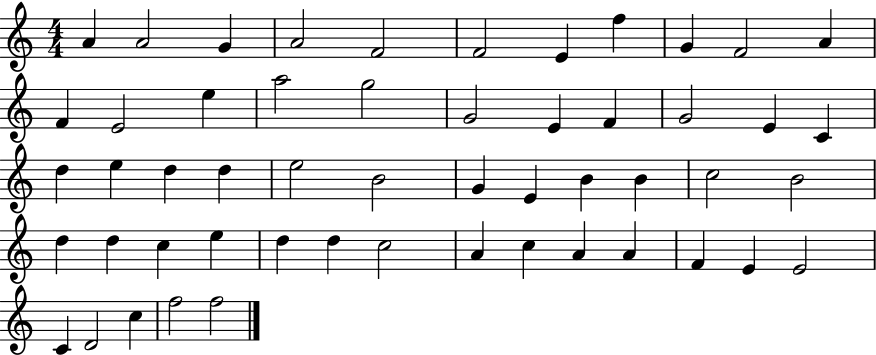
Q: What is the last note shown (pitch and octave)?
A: F5